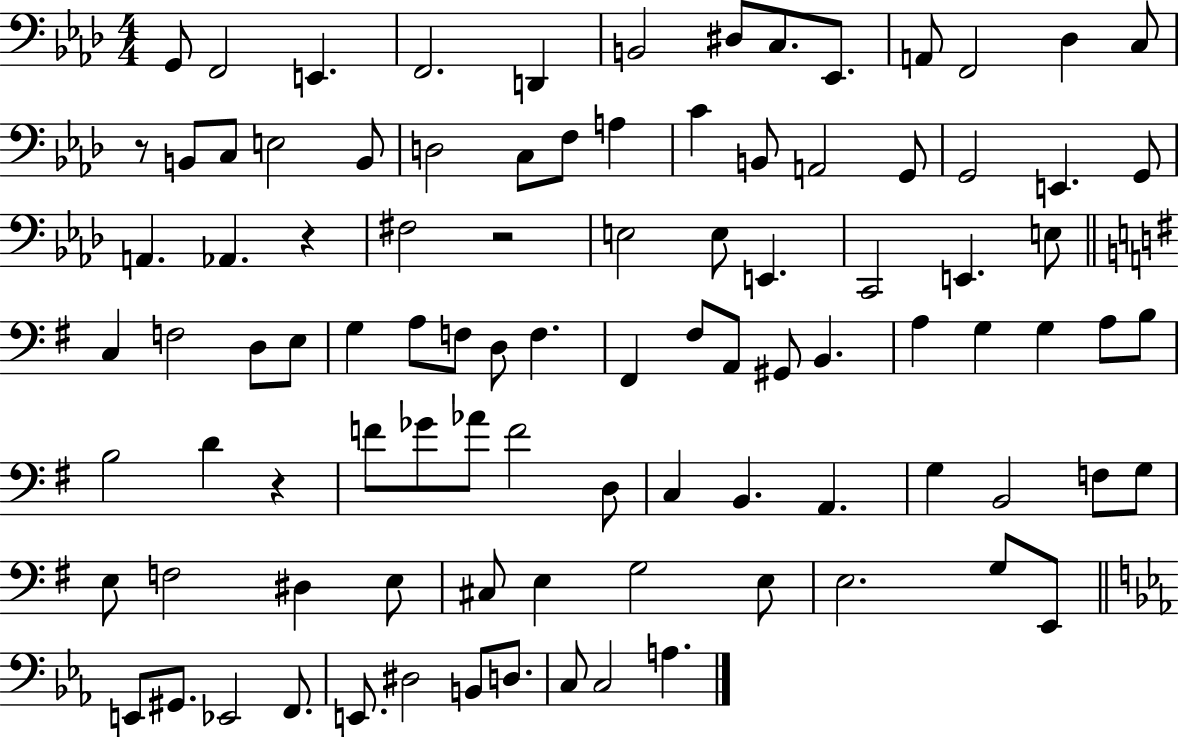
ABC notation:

X:1
T:
M:4/4
L:1/8
K:Ab clef=bass
G,, F,,4 =E,,3 | F,,6 =D,,2 | =B,,4 ^D, C,3/2 E,,3/2 | =A,, F,,4 D,2 C, |
z =B,, C, =E,4 =B,, | =D,4 C, F, =A,2 | C2 =B,, =A,,4 G,, | G,,4 =E,,3 G,, |
=A,,3 _A,,3 z2 | ^F,4 z4 | =E,4 =E, =E,,3 | C,,4 =E,,3 =E, ||
K:G clef=bass
C,2 =F,4 D, E, | G,2 A, =F, D, =F,3 | F,,2 F, A,, ^G,, B,,3 | A,2 G,2 G,2 A, B, |
B,4 D2 z2 | =F _G _A =F4 D, | C,2 B,,3 A,,3 | G,2 B,,4 =F, G, |
E, =F,4 ^D,2 E, | ^C, E,2 G,4 E, | E,6 G, E,, ||
K:Eb clef=bass
=E,, ^G,,3/2 _E,,4 F,,3/2 | =E,,3/2 ^D,4 =B,, =D,3/2 | C, C,4 =A,3 |]